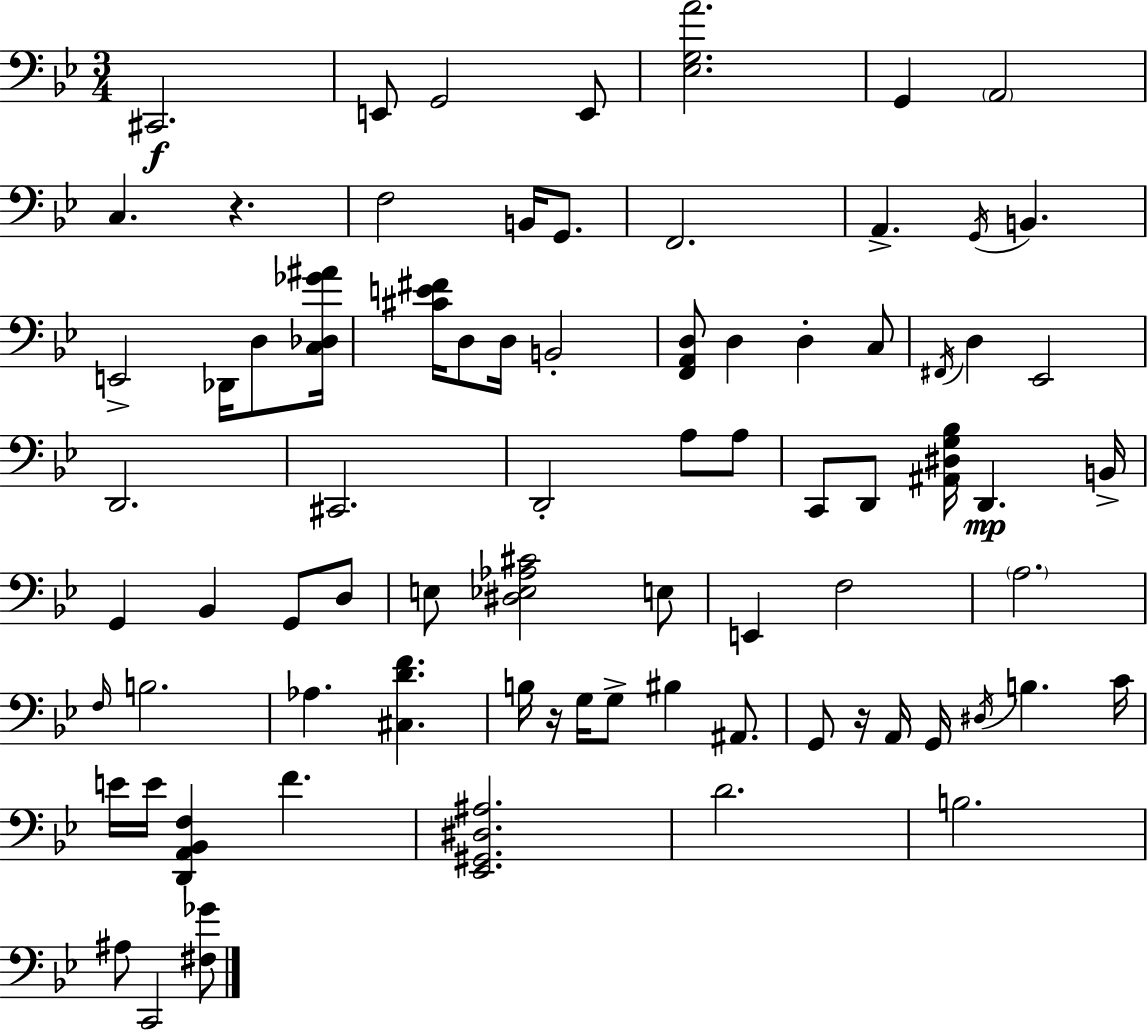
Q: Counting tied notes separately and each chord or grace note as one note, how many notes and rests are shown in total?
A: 78